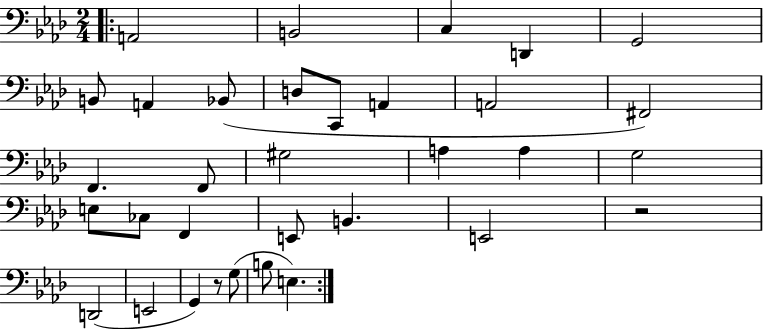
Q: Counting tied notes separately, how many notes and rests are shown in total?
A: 33